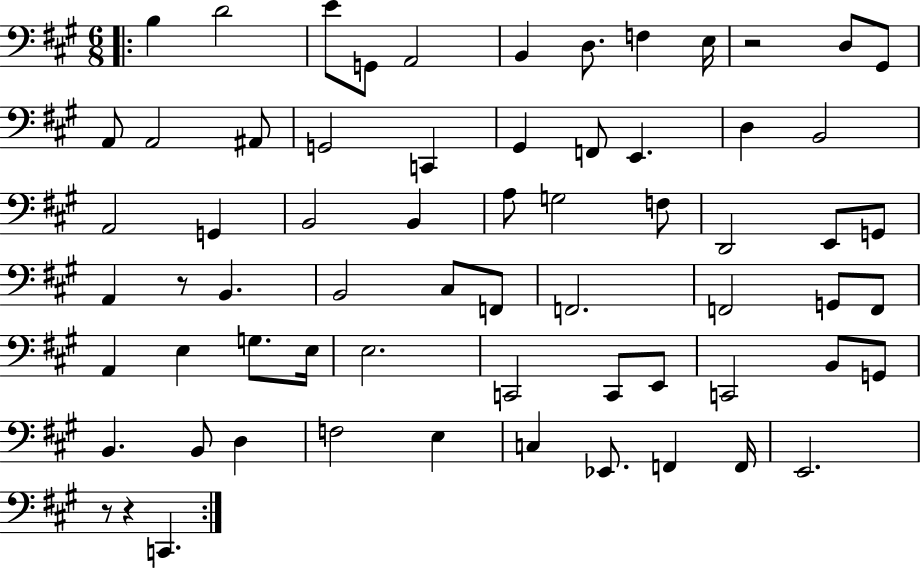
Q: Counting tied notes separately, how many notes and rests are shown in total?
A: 66